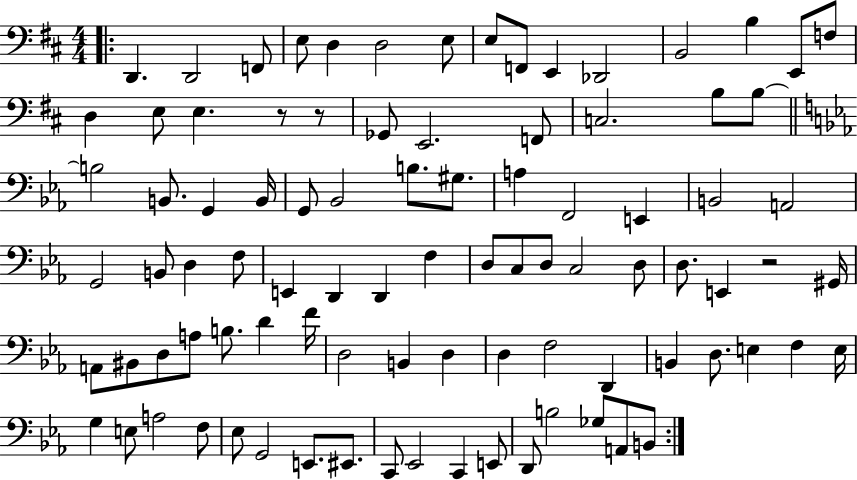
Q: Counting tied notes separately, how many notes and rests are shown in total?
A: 91